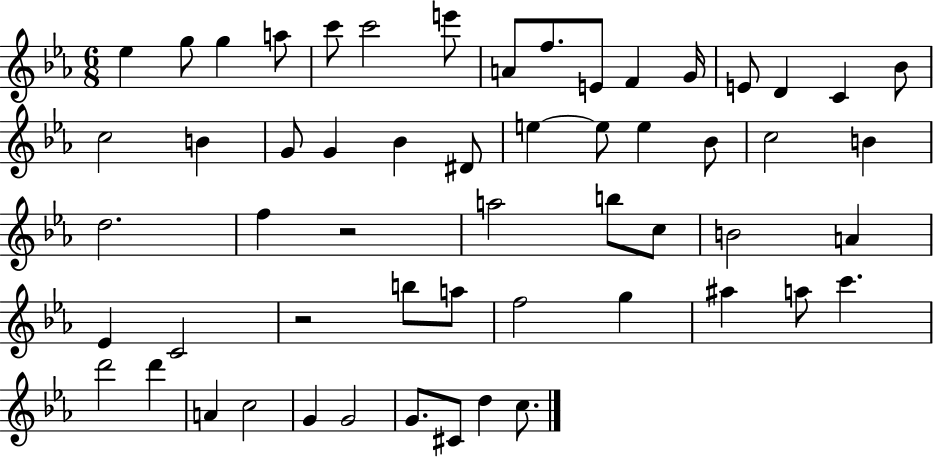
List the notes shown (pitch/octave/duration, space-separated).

Eb5/q G5/e G5/q A5/e C6/e C6/h E6/e A4/e F5/e. E4/e F4/q G4/s E4/e D4/q C4/q Bb4/e C5/h B4/q G4/e G4/q Bb4/q D#4/e E5/q E5/e E5/q Bb4/e C5/h B4/q D5/h. F5/q R/h A5/h B5/e C5/e B4/h A4/q Eb4/q C4/h R/h B5/e A5/e F5/h G5/q A#5/q A5/e C6/q. D6/h D6/q A4/q C5/h G4/q G4/h G4/e. C#4/e D5/q C5/e.